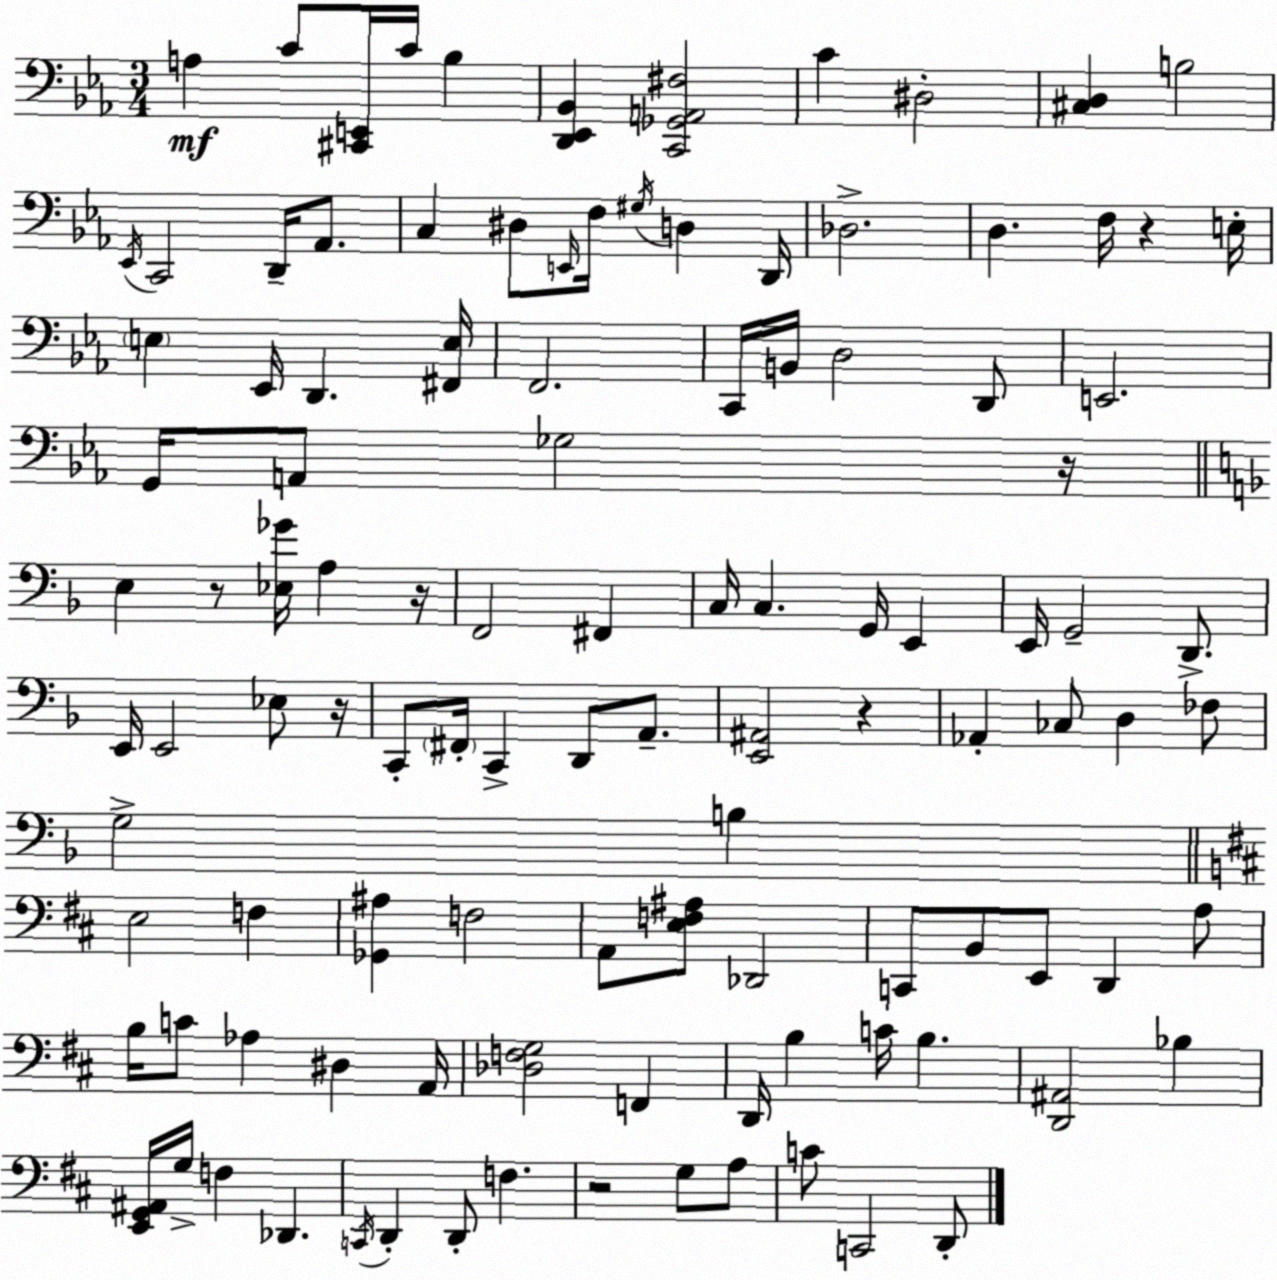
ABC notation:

X:1
T:
M:3/4
L:1/8
K:Eb clef=bass
!mf!=A,2 C [^C,,=E,,]/2 =C/2 B,2 | [D,,E,,B,,]2 [C,,_G,,=A,,^F,]4 | C2 .^D,4 | [^C,D,]2 =B,4 |
{/E,,/2} C,,4 !tenuto!D,,/2 A,,3/2 | C,2 ^D, {=E,,/2} F,/2 {/^G,/2} =D,2 =D,,/2 | !accent!_D,6 | D,3 F,/2 z2 .=E,/2 |
=E,2 _E,,/2 D,,3 [^F,,=E,]/2 | F,,6 | C,,/2 =B,,/2 D,4 D,, | =E,,6 |
G,,/2 =A,, _G,4 z/2 ||
K:F clef=bass
E,2 z [_E,_G]/2 A,2 z/2 | F,,4 ^F,,2 | C,/2 C,3 G,,/2 E,,2 | E,,/2 !tenuto!G,,4 !accent!D,,3/2 |
E,,/2 E,,4 _E, z/2 | .C,, .^F,,/2 !accent!C,,2 D,, !tenuto!A,,3/2 | [E,,^A,,]4 z2 | ._A,,2 _C, D,2 _F, |
!accent!G,4 =B,2 ||
K:D clef=bass
E,4 =F,2 | [_G,,^A,]2 =F,4 | A,, [E,=F,^A,] _D,,4 | =C,, B,, E,, D,,2 A, |
B,/2 =C _A,2 ^D,2 =A,,/2 | [_D,=F,G,]4 =F,,2 | D,,/2 B,2 =C/2 B,3 | [D,,^A,,]4 _B,2 |
[E,,G,,^A,,]/2 !accent!G,/2 =F,2 _D,,3 | {/=C,,/2} .D,,2 .D,, =F,3 | z4 G, A, | =C =C,,4 .D,, |]